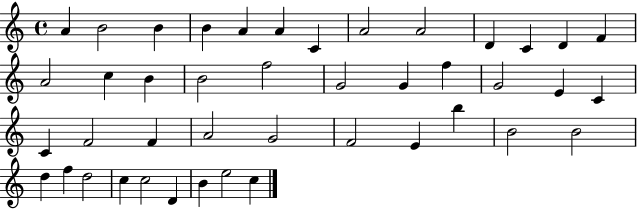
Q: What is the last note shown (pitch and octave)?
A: C5